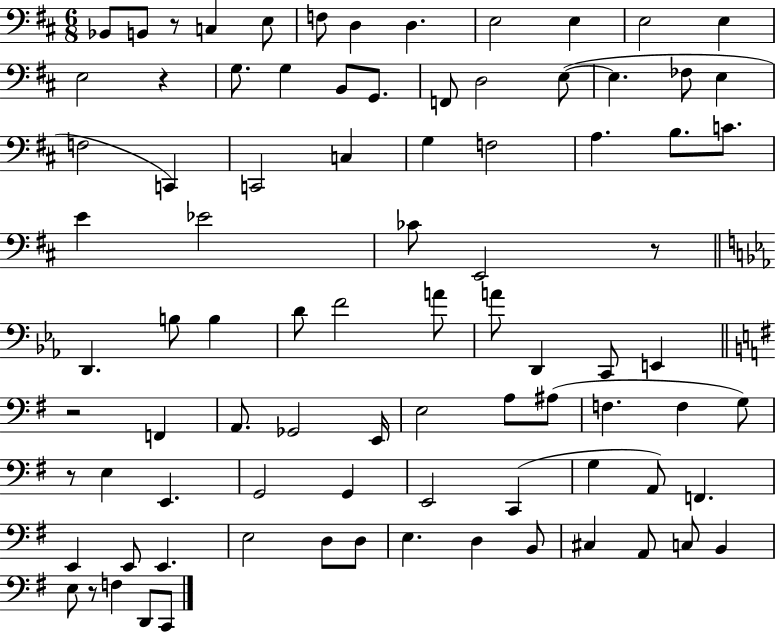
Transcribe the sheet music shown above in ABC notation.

X:1
T:
M:6/8
L:1/8
K:D clef=bass
_B,, =B,, z =C,2 E, | =F, D,2 D,3 | E,4 E,2 | E,4 E,2 |
E,4 z2 | G,3/2 G,2 B,, G,,3/2 | =F,, D,4 (E,- | E,3 _F, E,2 |
=F,4 =C,,2) | =C,,4 =C,2 | G,2 =F,4 | A,3 B,3/2 =C3/2 |
E2 _E4 | _C E,,4 z ||
K:Eb clef=bass
D,,3 =B, =B,2 | D F4 =A | =A D,,2 C,, =E,,2 ||
K:G clef=bass
z4 =F,,2 | A,,3/2 _G,,4 E,,/2 | E,4 A, (^A, | =F,3 =F,2 G,) |
z E,2 E,,3 | G,,4 G,,2 | E,,4 (C,,2 | G,2 A,,) =F,,3 |
E,,2 E,, E,,3 | E,4 D, D, | E,3 D,2 B,, | ^C,2 A,, =C, B,,2 |
E, z =F,2 D,, C,, |]